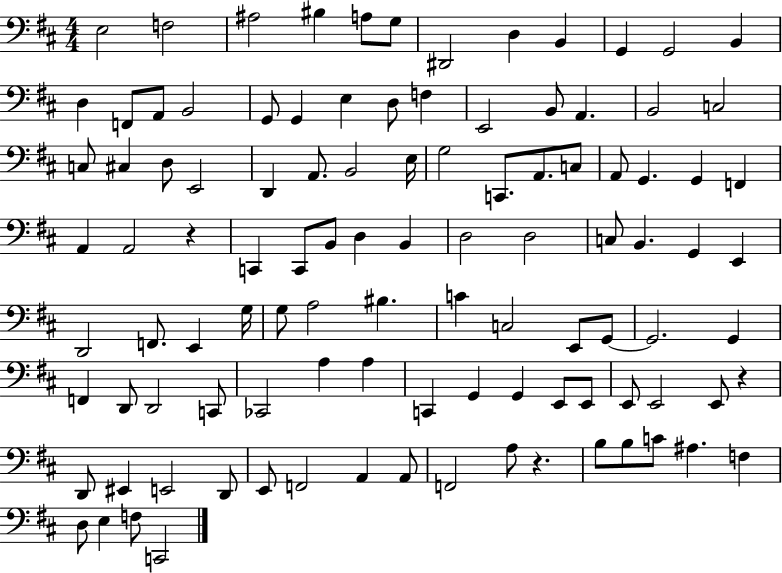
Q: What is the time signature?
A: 4/4